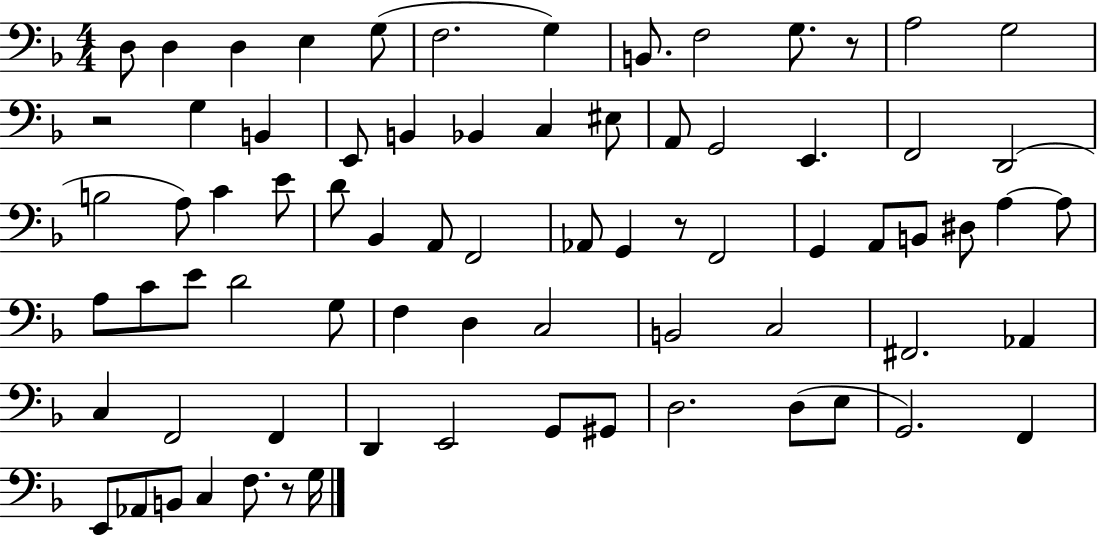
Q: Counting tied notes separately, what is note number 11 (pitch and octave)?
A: A3